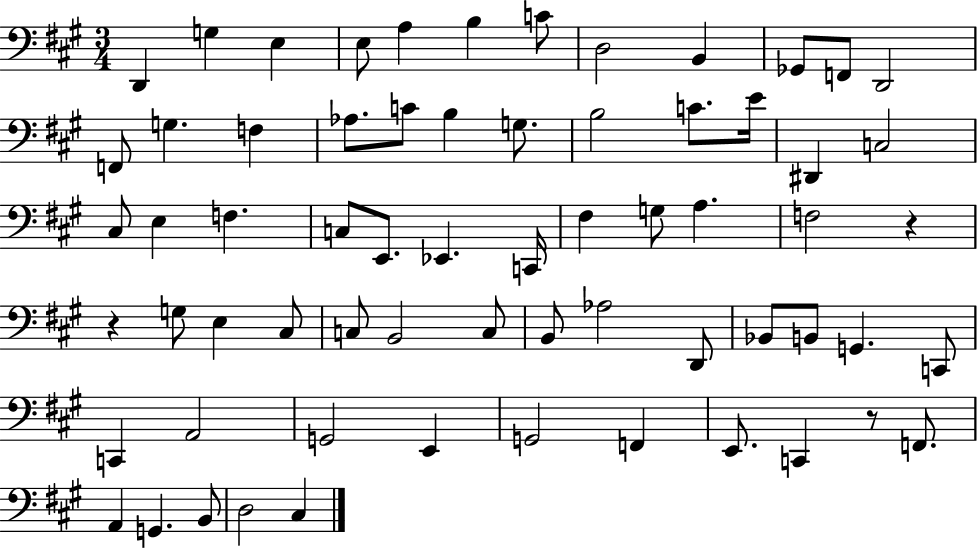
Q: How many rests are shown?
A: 3